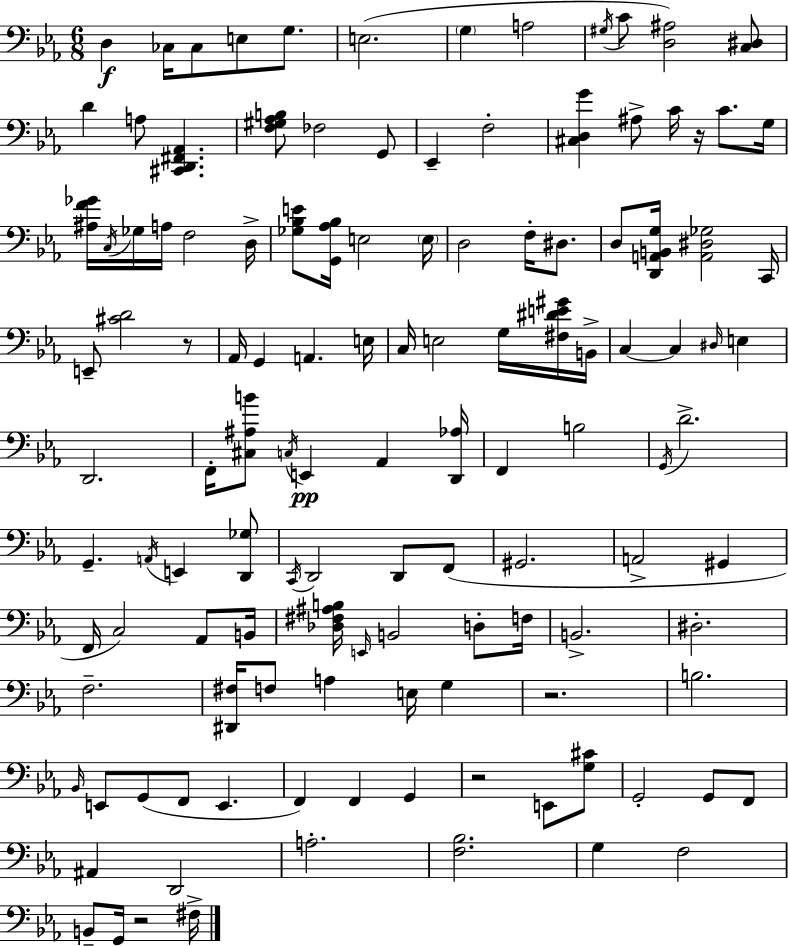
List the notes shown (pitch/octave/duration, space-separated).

D3/q Cb3/s Cb3/e E3/e G3/e. E3/h. G3/q A3/h {G#3/s} C4/e [D3,A#3]/h [C3,D#3]/e D4/q A3/e [C#2,D2,F#2,Ab2]/q. [F3,G#3,Ab3,B3]/e Fb3/h G2/e Eb2/q F3/h [C#3,D3,G4]/q A#3/e C4/s R/s C4/e. G3/s [A#3,F4,Gb4]/s {C3/s} Gb3/s A3/s F3/h D3/s [Gb3,Bb3,E4]/e [G2,Ab3,Bb3]/s E3/h E3/s D3/h F3/s D#3/e. D3/e [D2,A2,B2,G3]/s [A2,D#3,Gb3]/h C2/s E2/e [C#4,D4]/h R/e Ab2/s G2/q A2/q. E3/s C3/s E3/h G3/s [F#3,D#4,E4,G#4]/s B2/s C3/q C3/q {D#3/s} E3/q D2/h. F2/s [C#3,A#3,B4]/e {C3/s} E2/q Ab2/q [D2,Ab3]/s F2/q B3/h {G2/s} D4/h. G2/q. {A2/s} E2/q [D2,Gb3]/e {C2/s} D2/h D2/e F2/e G#2/h. A2/h G#2/q F2/s C3/h Ab2/e B2/s [Db3,F#3,A#3,B3]/s {E2/s} B2/h D3/e F3/s B2/h. D#3/h. F3/h. [D#2,F#3]/s F3/e A3/q E3/s G3/q R/h. B3/h. {Bb2/s} E2/e G2/e F2/e E2/q. F2/q F2/q G2/q R/h E2/e [G3,C#4]/e G2/h G2/e F2/e A#2/q D2/h A3/h. [F3,Bb3]/h. G3/q F3/h B2/e G2/s R/h F#3/s